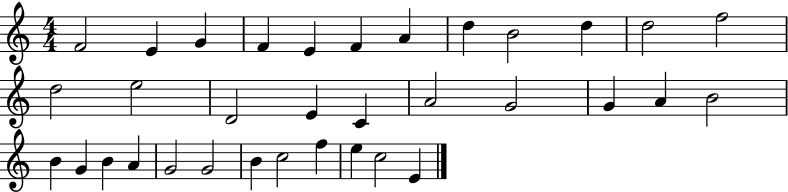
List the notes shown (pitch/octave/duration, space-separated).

F4/h E4/q G4/q F4/q E4/q F4/q A4/q D5/q B4/h D5/q D5/h F5/h D5/h E5/h D4/h E4/q C4/q A4/h G4/h G4/q A4/q B4/h B4/q G4/q B4/q A4/q G4/h G4/h B4/q C5/h F5/q E5/q C5/h E4/q